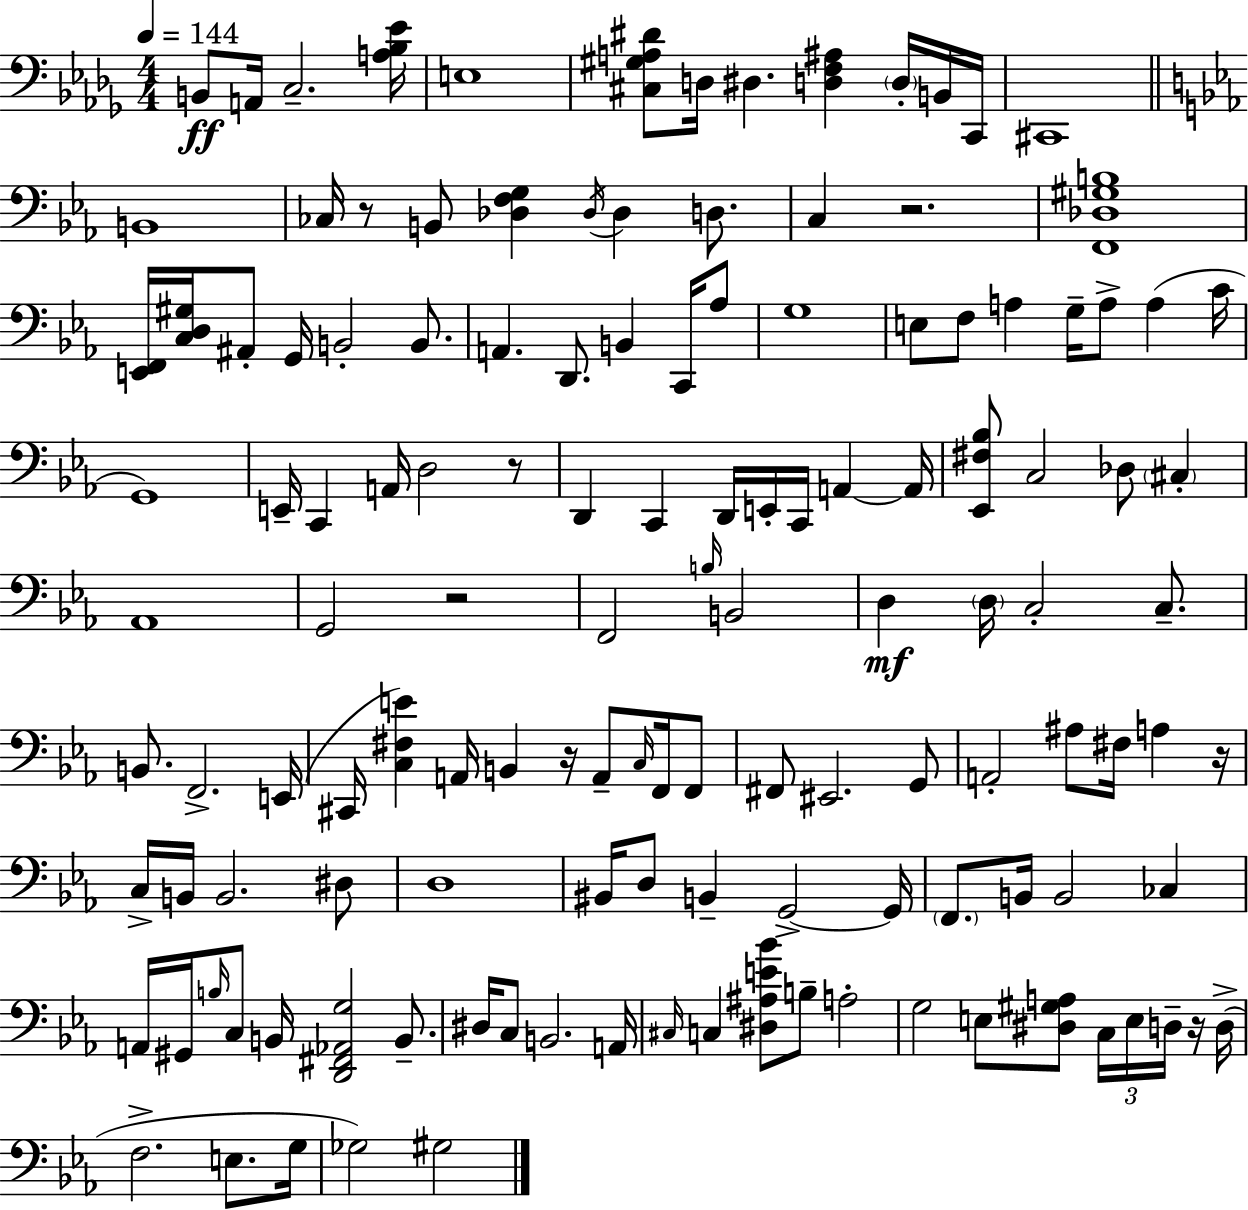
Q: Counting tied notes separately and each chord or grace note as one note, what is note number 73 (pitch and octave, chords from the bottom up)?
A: B2